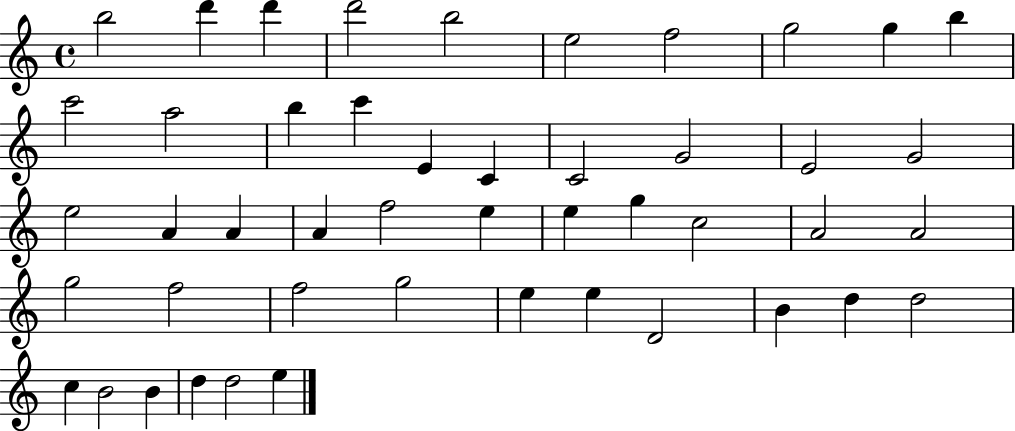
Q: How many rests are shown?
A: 0